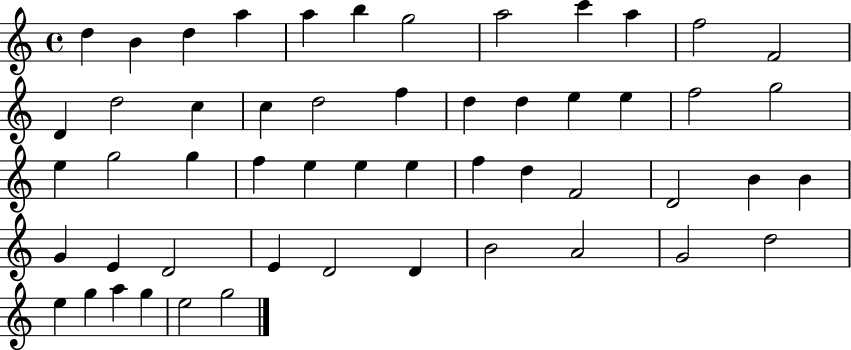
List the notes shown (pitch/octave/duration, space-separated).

D5/q B4/q D5/q A5/q A5/q B5/q G5/h A5/h C6/q A5/q F5/h F4/h D4/q D5/h C5/q C5/q D5/h F5/q D5/q D5/q E5/q E5/q F5/h G5/h E5/q G5/h G5/q F5/q E5/q E5/q E5/q F5/q D5/q F4/h D4/h B4/q B4/q G4/q E4/q D4/h E4/q D4/h D4/q B4/h A4/h G4/h D5/h E5/q G5/q A5/q G5/q E5/h G5/h